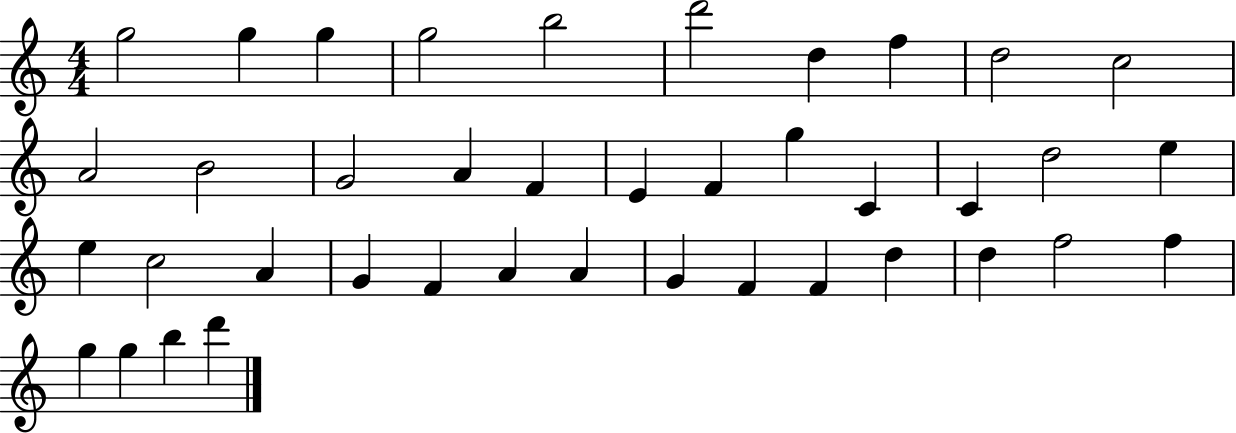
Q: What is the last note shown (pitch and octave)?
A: D6